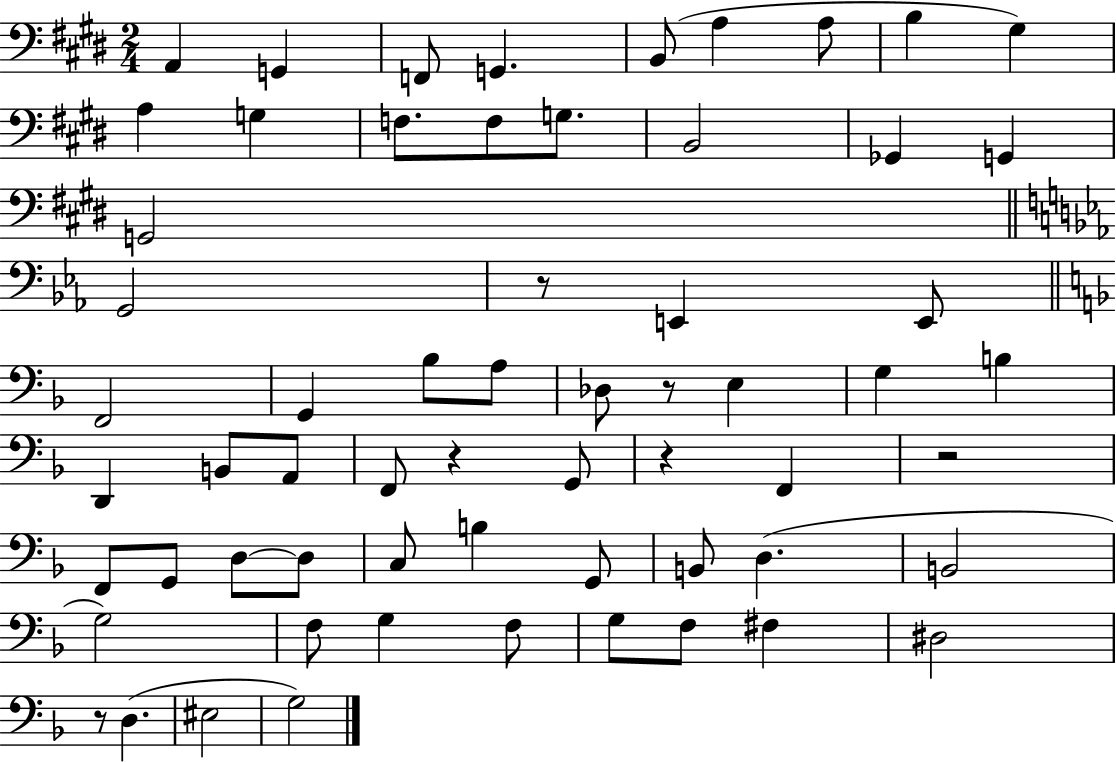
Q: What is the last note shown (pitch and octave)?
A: G3